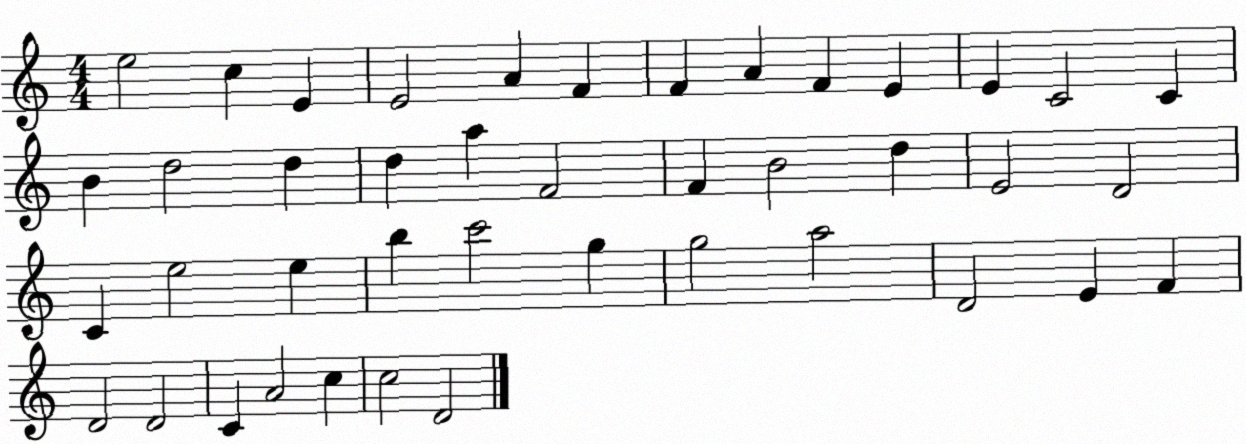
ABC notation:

X:1
T:
M:4/4
L:1/8
K:C
e4 c2 E2 | E4 A2 F2 | F2 A2 F2 E2 | E2 C4 C2 |
B2 d4 d2 | d2 a2 F4 | F2 B4 d2 | E4 D4 |
C2 e4 e2 | b2 c'4 g2 | g4 a4 | D4 E2 F2 |
D4 D4 | C2 A4 c2 | c4 D4 |]